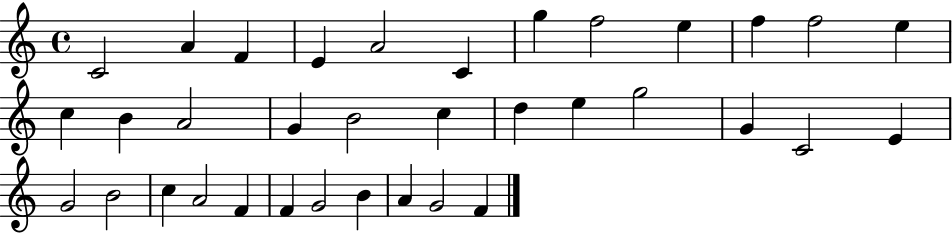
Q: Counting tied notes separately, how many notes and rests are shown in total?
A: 35